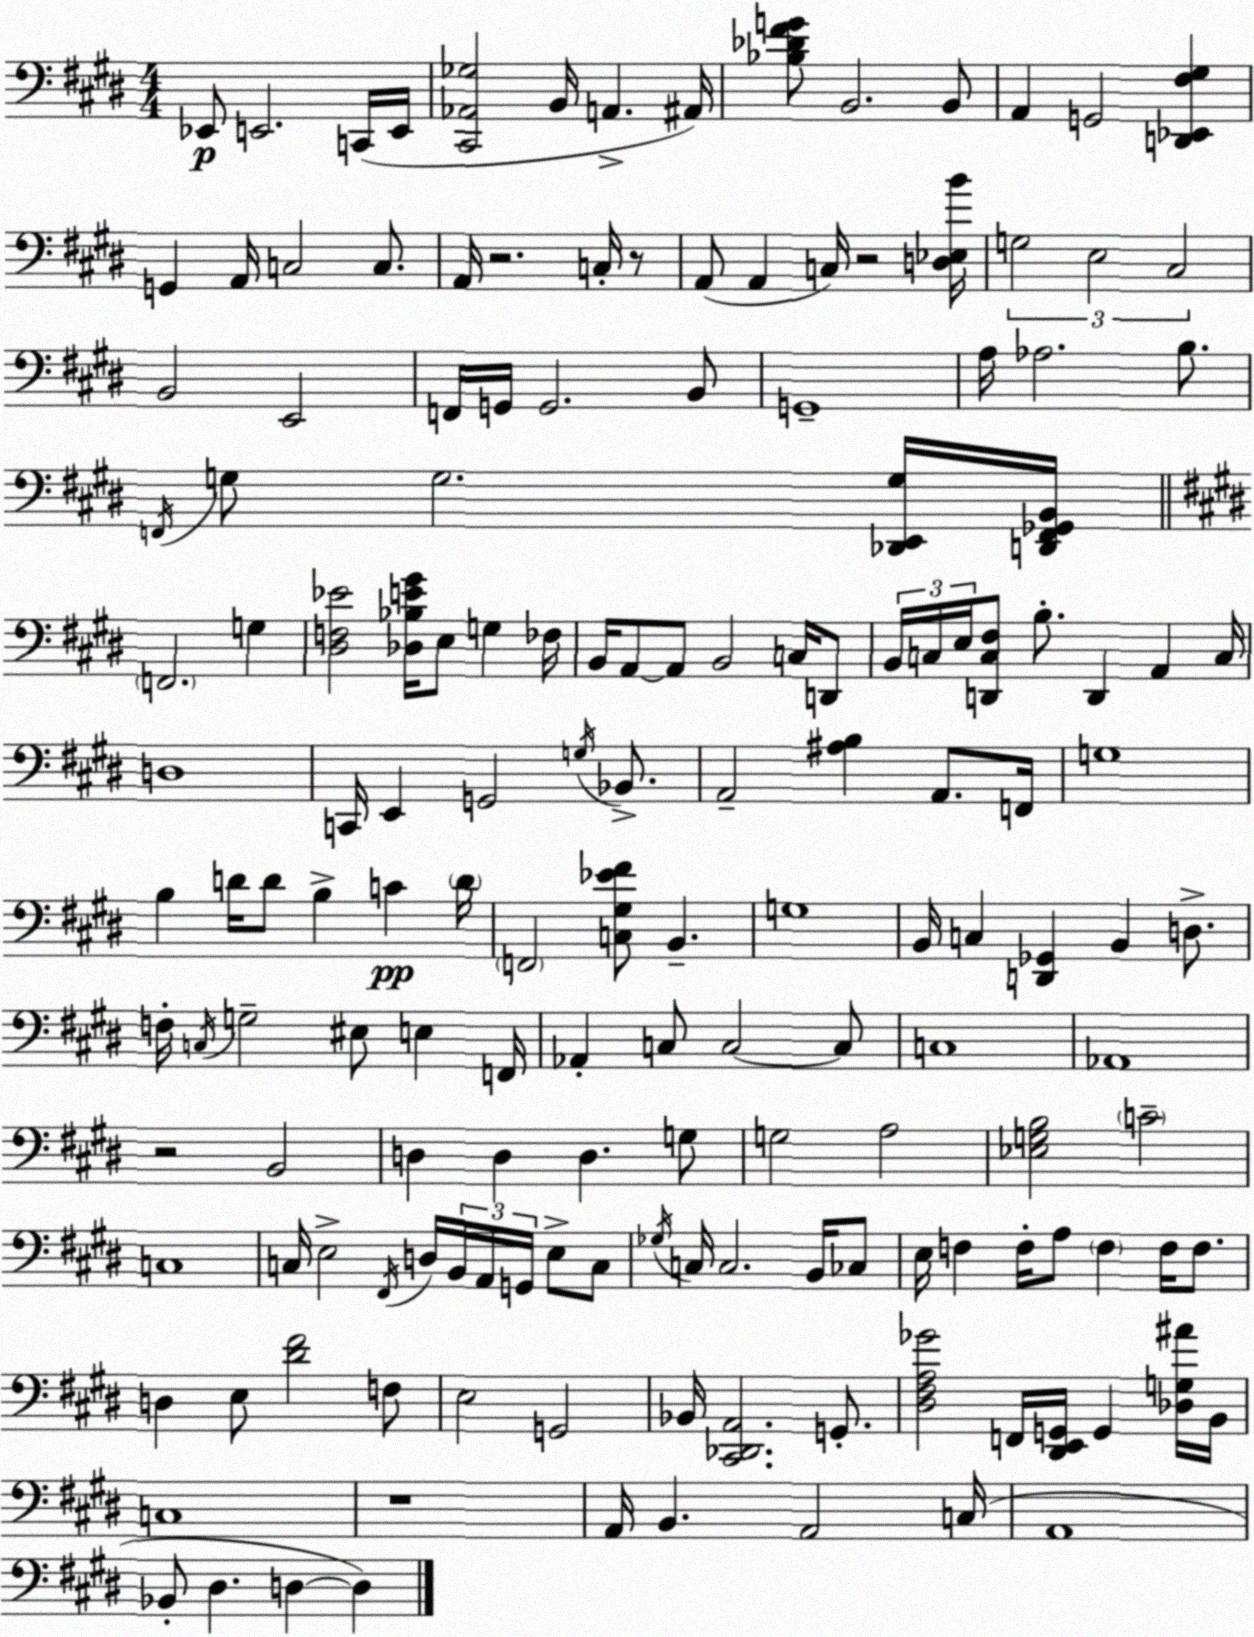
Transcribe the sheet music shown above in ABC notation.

X:1
T:
M:4/4
L:1/8
K:E clef=bass
!p!_E,, =E,,6 (=C,,/2 =E,,/2 | [C,,_A,,_G,]4 B,,/2 !accent!=A,,3 ^A,,/2) | [_B,_DF=G] =B,,6 =B,, | A,,2 =G,,4 [=D,,_E,,F,^G,]2 |
=G,,2 A,,/2 =C,4 =C,3/2 | A,,/2 z6 .=C,/2 z | (A,, A,,2 =C,/2) z4 [=D,_E,B]/2 | (3=G,4 E,4 C,4 |
B,,4 E,,4 | =F,,/2 =G,,/2 =G,,6 B,, | !tenuto!=G,,8 | A,/2 _A,6 B,3/2 |
{/=F,,/2} =G, =G,6 [_D,,E,,=G,]/2 [=D,,=F,,_G,,B,,]/2 ||
K:E clef=bass
=F,,6 =G,2 | [D,=F,_E]4 [_D,_B,=EG]/2 =E, =G,2 _F,/2 | B,,/2 A,,- A,, B,,4 =C,/2 =D,, | (3B,,/2 =C,/2 E,/2 [=D,,=C,F,] .B,3/2 =D,,2 A,,2 =C,/2 |
=D,8 | =C,,/2 E,,2 =G,,4 {/=G,/2} !accent!_B,,3/2 | !tenuto!A,,4 [^A,B,]2 =A,,3/2 =F,,/2 | =G,8 |
B,2 =D/2 =D !accent!B,2 !pp!=C2 =D/2 | =F,,4 [=C,G,_E^F] !tenuto!B,,3 | =G,8 | B,,/2 =C,2 [=D,,_G,,]2 B,,2 !accent!=D,3/2 |
.=F,/2 {/=C,/2} !tenuto!=G,4 ^E, =E,2 =F,,/2 | ._A,,2 =C, =C,4- =C, | =C,8 | _A,,8 |
z4 B,,4 | =D,2 =D,2 =D,3 =G, | =G,4 A,4 | [_E,=G,B,]4 !tenuto!=C4 |
=C,8 | =C,/2 !accent!E,4 {/F,,/2} =D,/2 (3B,,/2 A,,/2 =G,,/2 !accent!E, =C, | {/_G,/2} =C,/2 =C,6 B,,/2 _C, | E,/2 =F,2 .=F,/2 A, =F,2 =F,/2 =F,3/2 |
=D,2 E, [^DF]4 =F, | E,4 =G,,4 | _B,,/2 [C,,_D,,A,,]6 .=G,,3/2 | [D,F,A,_G]4 =F,,/2 [D,,E,,=G,,]/2 =G,,2 [_D,=G,^A]/2 B,,/2 |
=C,8 | z8 | A,,/2 B,,3 A,,4 (=C,/2 | A,,8 |
._B,, D,3 =D,2- =D,2) |]